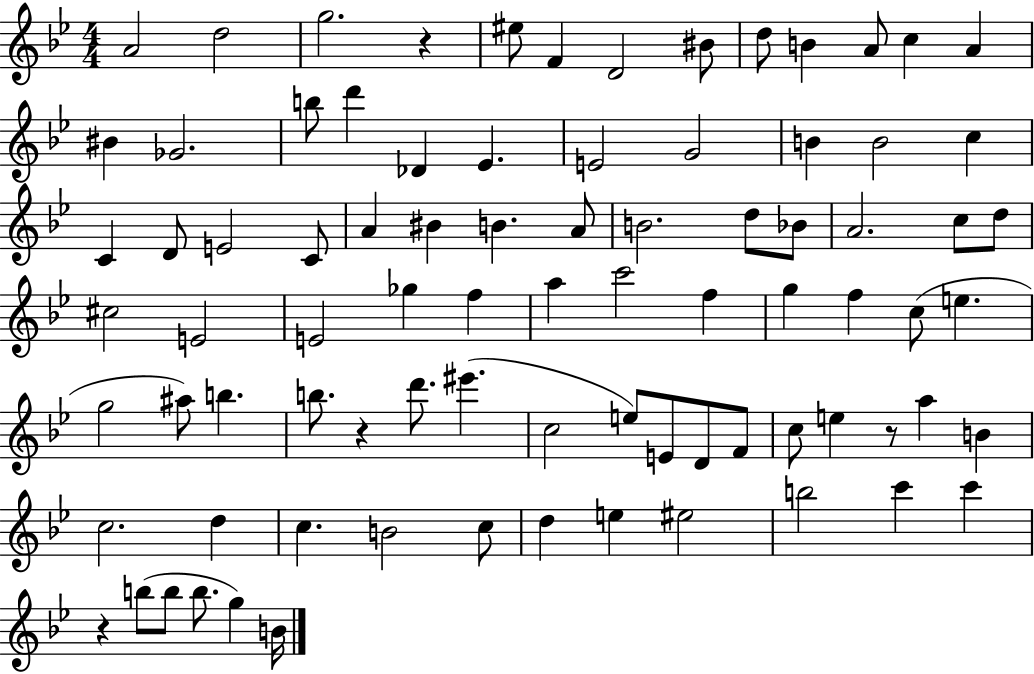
{
  \clef treble
  \numericTimeSignature
  \time 4/4
  \key bes \major
  a'2 d''2 | g''2. r4 | eis''8 f'4 d'2 bis'8 | d''8 b'4 a'8 c''4 a'4 | \break bis'4 ges'2. | b''8 d'''4 des'4 ees'4. | e'2 g'2 | b'4 b'2 c''4 | \break c'4 d'8 e'2 c'8 | a'4 bis'4 b'4. a'8 | b'2. d''8 bes'8 | a'2. c''8 d''8 | \break cis''2 e'2 | e'2 ges''4 f''4 | a''4 c'''2 f''4 | g''4 f''4 c''8( e''4. | \break g''2 ais''8) b''4. | b''8. r4 d'''8. eis'''4.( | c''2 e''8) e'8 d'8 f'8 | c''8 e''4 r8 a''4 b'4 | \break c''2. d''4 | c''4. b'2 c''8 | d''4 e''4 eis''2 | b''2 c'''4 c'''4 | \break r4 b''8( b''8 b''8. g''4) b'16 | \bar "|."
}